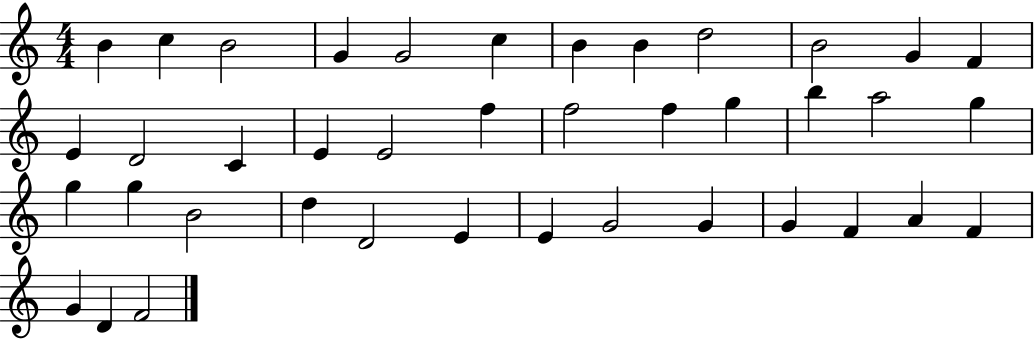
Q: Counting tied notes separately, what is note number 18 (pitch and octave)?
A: F5